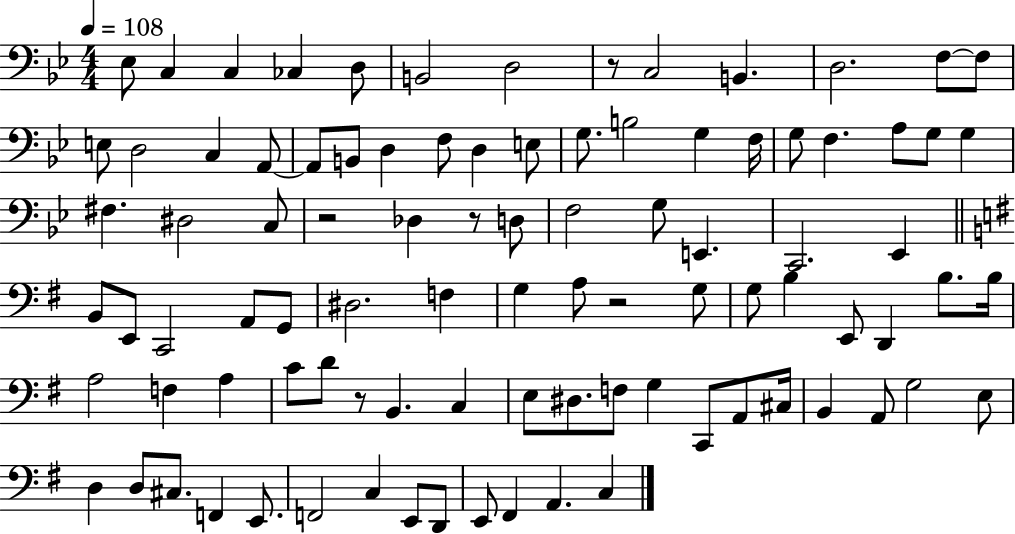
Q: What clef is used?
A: bass